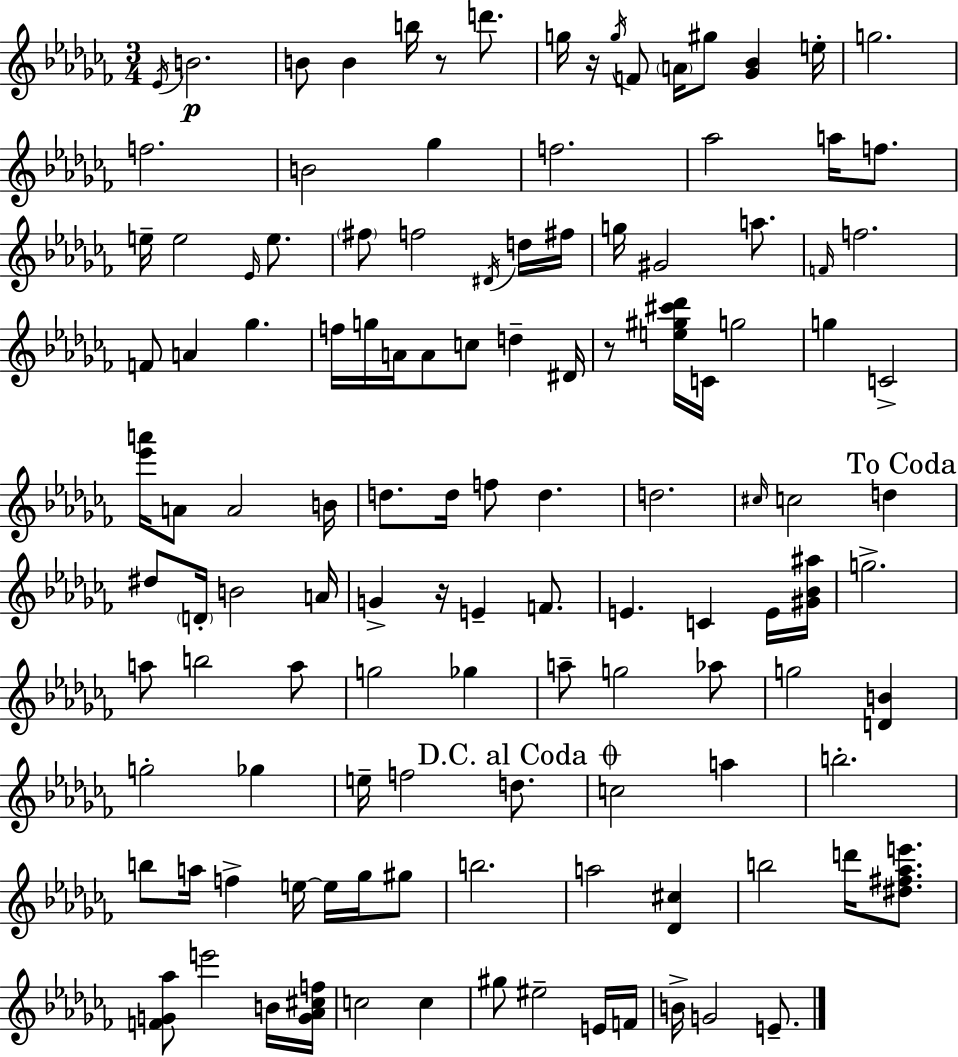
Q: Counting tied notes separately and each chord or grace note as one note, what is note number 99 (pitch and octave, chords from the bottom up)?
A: G#5